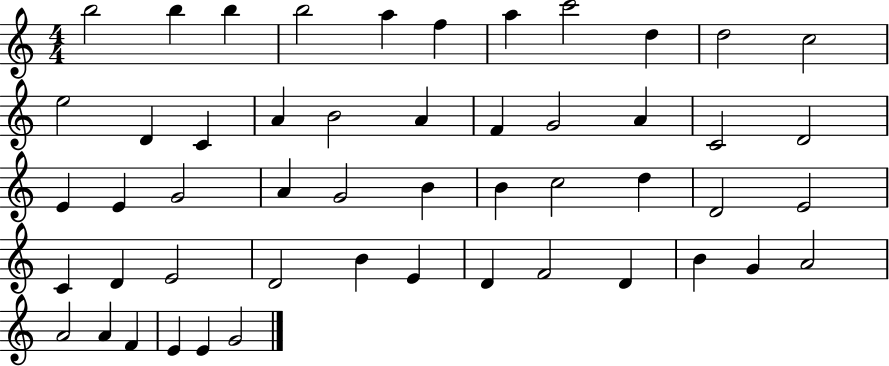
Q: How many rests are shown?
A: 0